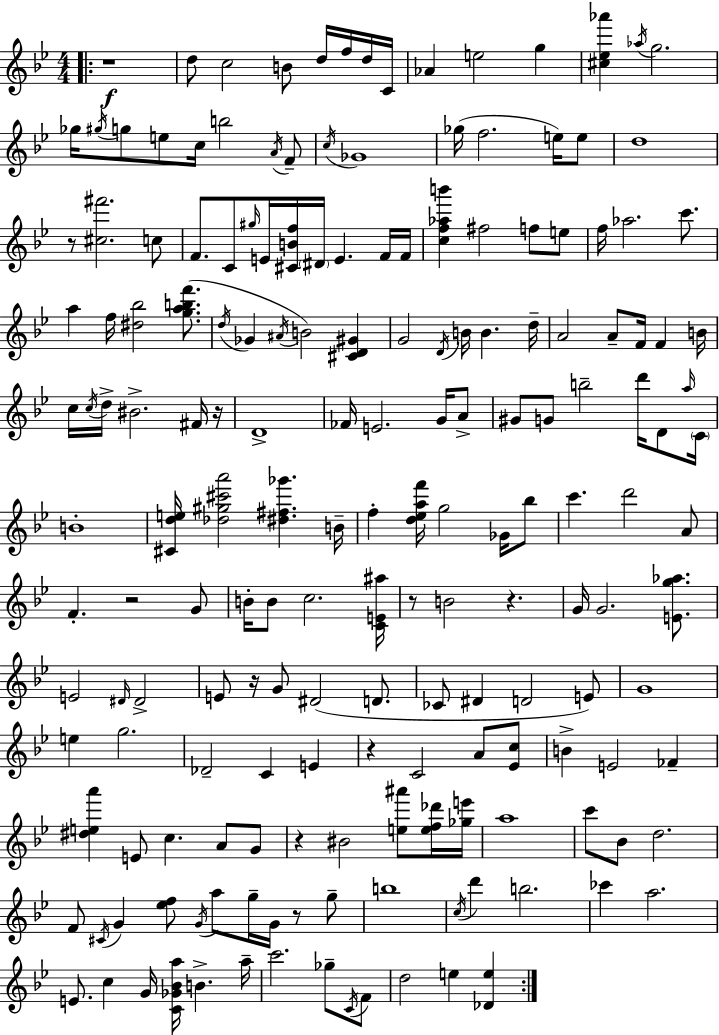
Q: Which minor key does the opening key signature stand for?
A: G minor